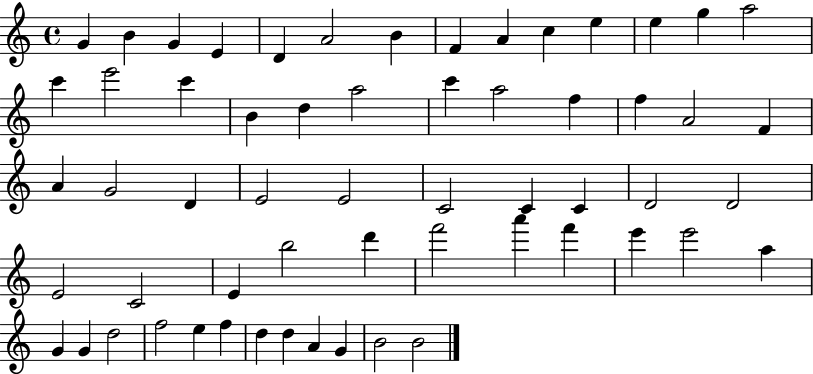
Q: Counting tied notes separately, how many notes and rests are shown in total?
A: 59